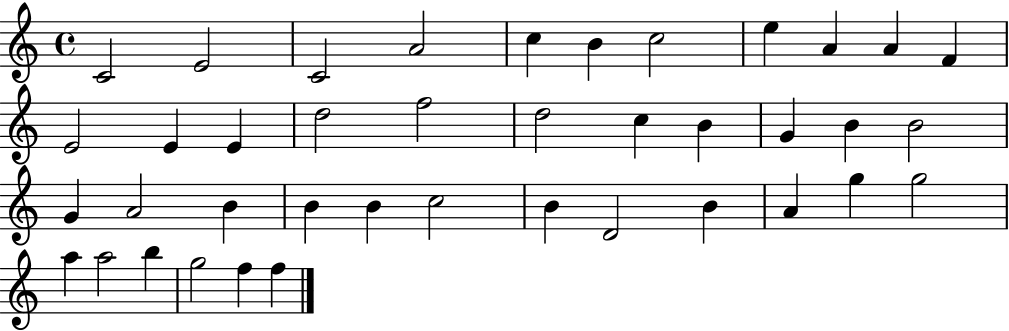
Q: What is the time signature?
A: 4/4